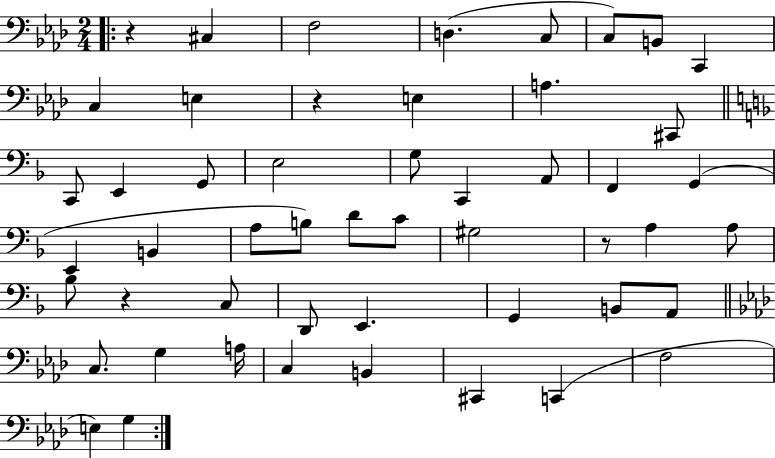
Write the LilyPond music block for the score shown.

{
  \clef bass
  \numericTimeSignature
  \time 2/4
  \key aes \major
  \repeat volta 2 { \bar ".|:" r4 cis4 | f2 | d4.( c8 | c8) b,8 c,4 | \break c4 e4 | r4 e4 | a4. cis,8 | \bar "||" \break \key f \major c,8 e,4 g,8 | e2 | g8 c,4 a,8 | f,4 g,4( | \break e,4 b,4 | a8 b8) d'8 c'8 | gis2 | r8 a4 a8 | \break bes8 r4 c8 | d,8 e,4. | g,4 b,8 a,8 | \bar "||" \break \key aes \major c8. g4 a16 | c4 b,4 | cis,4 c,4( | f2 | \break e4) g4 | }
}